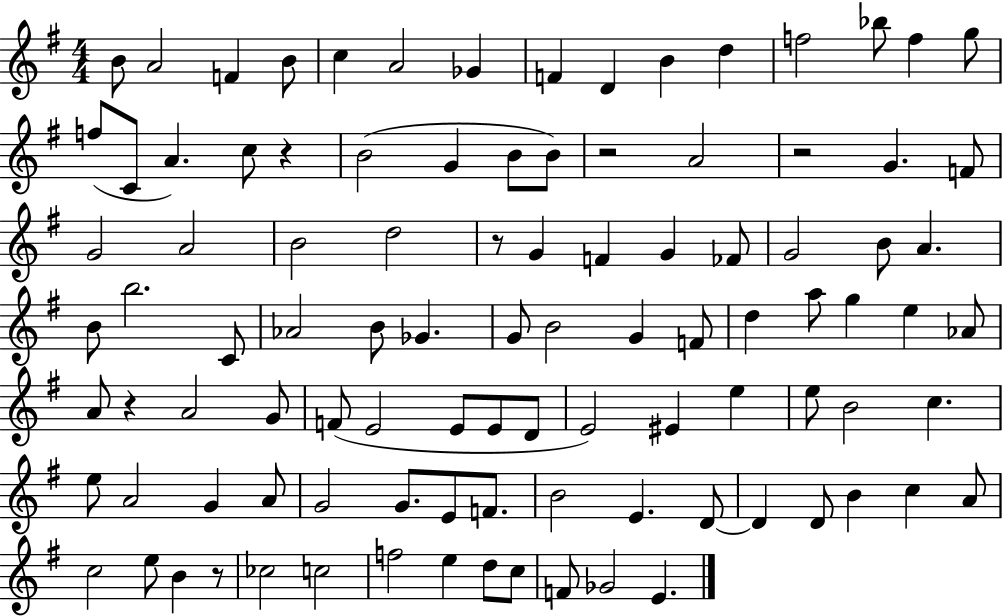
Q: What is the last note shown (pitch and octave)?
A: E4